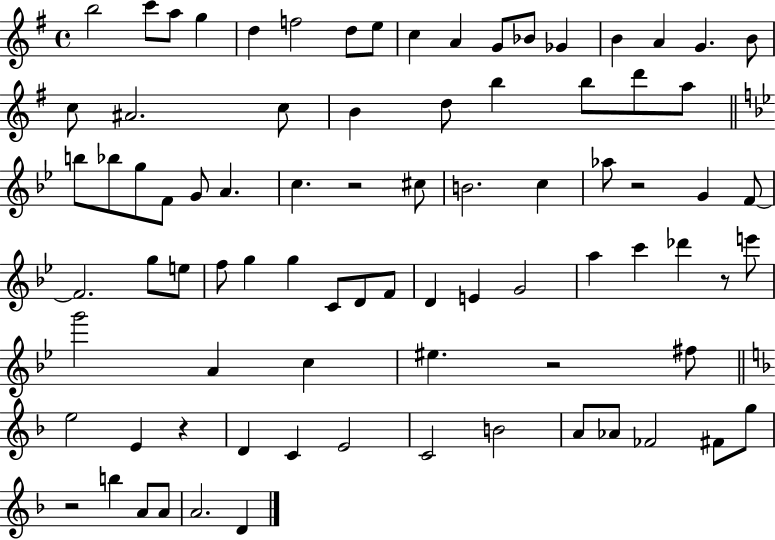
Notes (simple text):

B5/h C6/e A5/e G5/q D5/q F5/h D5/e E5/e C5/q A4/q G4/e Bb4/e Gb4/q B4/q A4/q G4/q. B4/e C5/e A#4/h. C5/e B4/q D5/e B5/q B5/e D6/e A5/e B5/e Bb5/e G5/e F4/e G4/e A4/q. C5/q. R/h C#5/e B4/h. C5/q Ab5/e R/h G4/q F4/e F4/h. G5/e E5/e F5/e G5/q G5/q C4/e D4/e F4/e D4/q E4/q G4/h A5/q C6/q Db6/q R/e E6/e G6/h A4/q C5/q E#5/q. R/h F#5/e E5/h E4/q R/q D4/q C4/q E4/h C4/h B4/h A4/e Ab4/e Fb4/h F#4/e G5/e R/h B5/q A4/e A4/e A4/h. D4/q